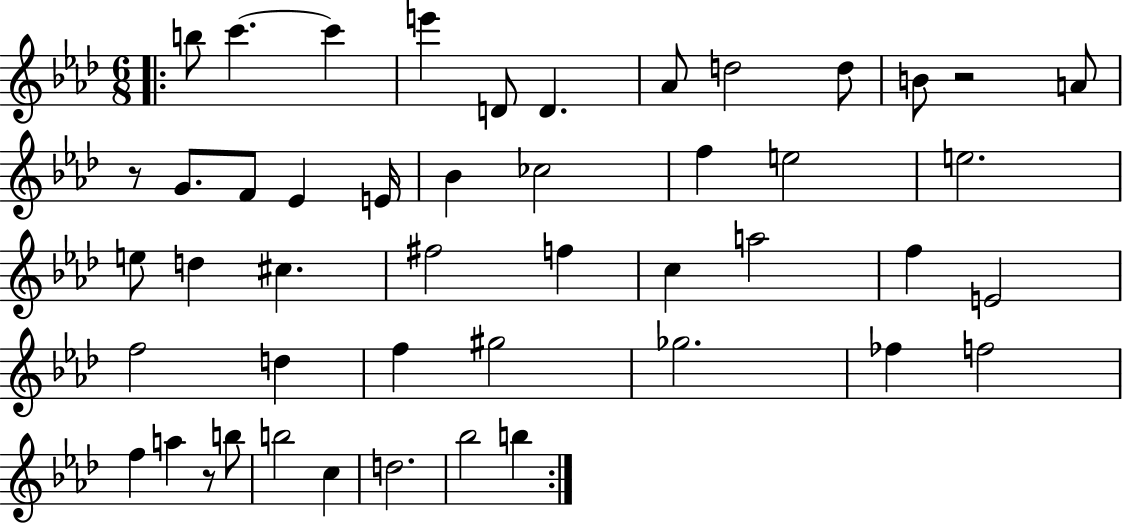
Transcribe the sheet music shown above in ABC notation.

X:1
T:
M:6/8
L:1/8
K:Ab
|: =b c'3- c'2 | =e'2 =D =D3 | A =d4 =d | =B z4 =A |
z G3/2 F E2 =E/2 | B2 _c4 | f2 =e4 | =e6 |
=e =d2 ^c3 | ^f4 =f2 | c2 =a4 | f2 =E4 |
f4 =d2 | f2 ^g4 | _g6 | _f2 =f4 |
f2 =a2 z =b | =b4 c2 | =d6 | b4 =b2 :|